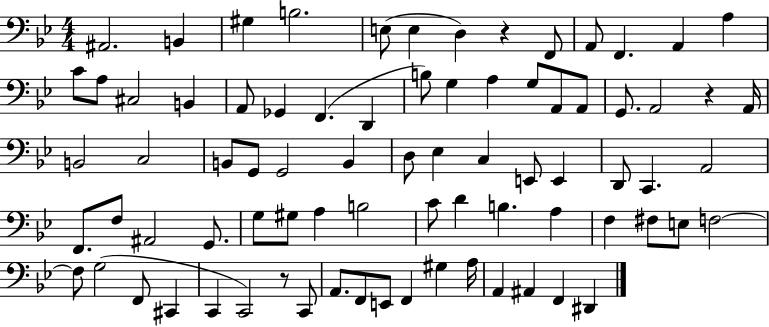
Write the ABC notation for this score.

X:1
T:
M:4/4
L:1/8
K:Bb clef=bass
^A,,6 =B,,2 | ^G,2 =B,6 | (=E, =E,2 D,2) z2 F,, | A,, F,,3 A,,2 A,2 |
C A, ^C,4 =B,,2 | A,, _G,,2 (F,,3 D,,2 | =B,) G,2 A,2 G, A,, A,, | G,,3/2 A,,4 z2 A,,/2 |
=B,,4 C,4 | =B,, G,, G,,4 =B,,2 | D, E,2 C,2 =E,, =E,,2 | D,, C,,3 A,,4 |
F,,3/2 F, ^A,,4 G,,3/2 | G, ^G, A,2 =B,4 | C D2 =B,3 A,2 | F,2 ^F, =E, =F,4- |
F, (G,4 F,, ^C,,2 | C,,2 C,,4) z C,, | A,,3/2 F,, =E,, F,,2 ^G,2 A,/2 | A,,2 ^A,,2 F,,2 ^D,,2 |]